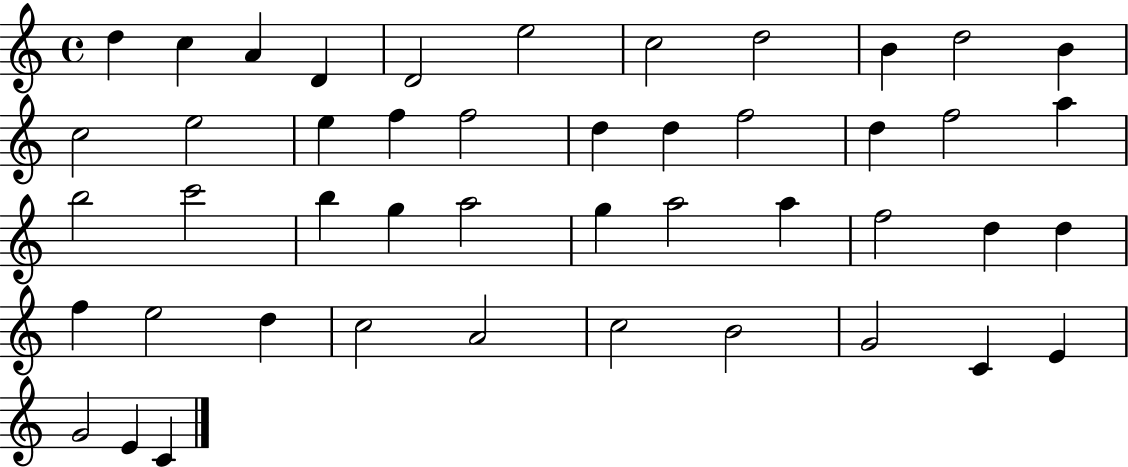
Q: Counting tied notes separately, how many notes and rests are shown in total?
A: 46